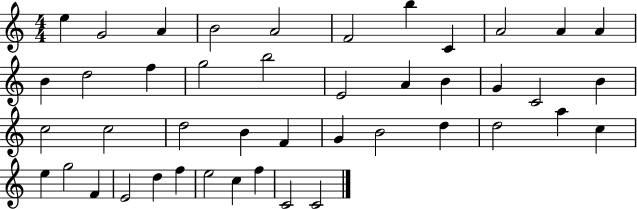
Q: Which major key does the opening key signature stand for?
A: C major